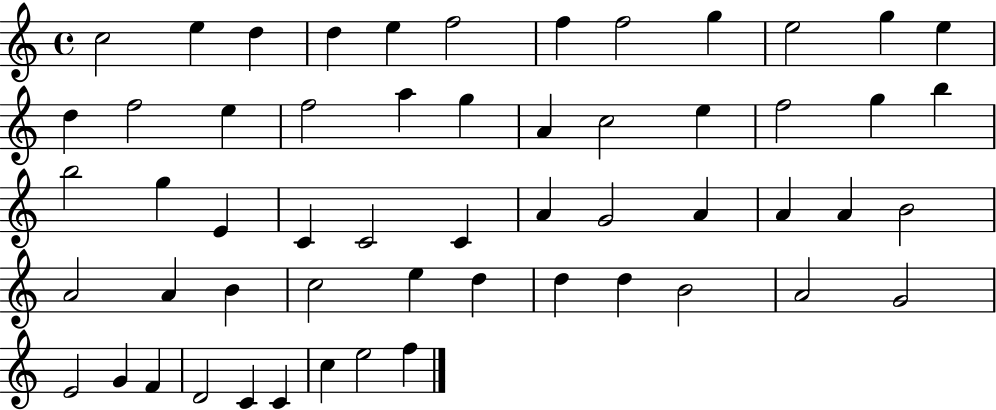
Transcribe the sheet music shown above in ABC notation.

X:1
T:
M:C
L:1/8
K:C
c4 e2 d2 | d2 e2 f4 | f2 f4 g2 | e4 g2 e2 |
d2 f4 e2 | f4 a2 g2 | A2 c4 e2 | f4 g2 b2 |
b4 g2 E2 | C2 C4 C2 | A2 G4 A2 | A2 A2 B4 |
A4 A2 B2 | c4 e2 d2 | d2 d2 B4 | A4 G4 |
E4 G2 F2 | D4 C2 C2 | c2 e4 f2 |]